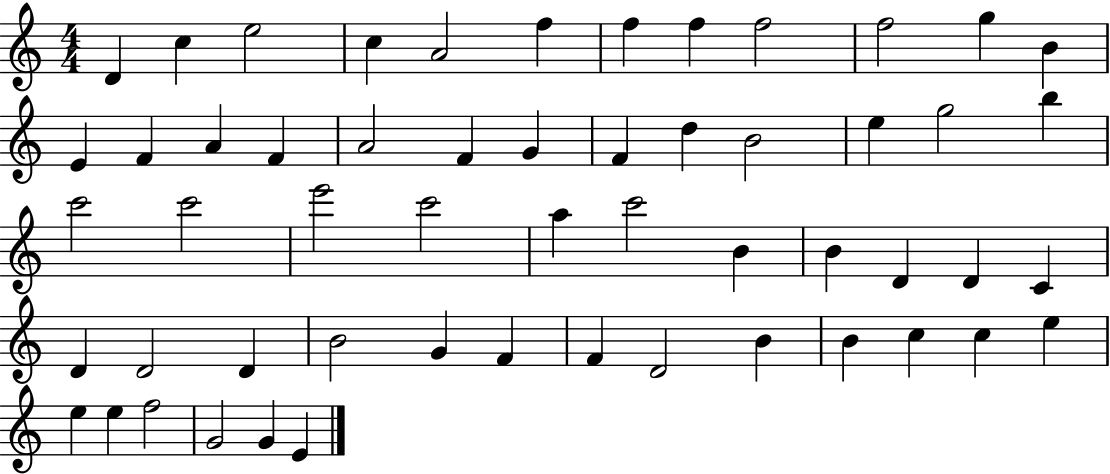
D4/q C5/q E5/h C5/q A4/h F5/q F5/q F5/q F5/h F5/h G5/q B4/q E4/q F4/q A4/q F4/q A4/h F4/q G4/q F4/q D5/q B4/h E5/q G5/h B5/q C6/h C6/h E6/h C6/h A5/q C6/h B4/q B4/q D4/q D4/q C4/q D4/q D4/h D4/q B4/h G4/q F4/q F4/q D4/h B4/q B4/q C5/q C5/q E5/q E5/q E5/q F5/h G4/h G4/q E4/q